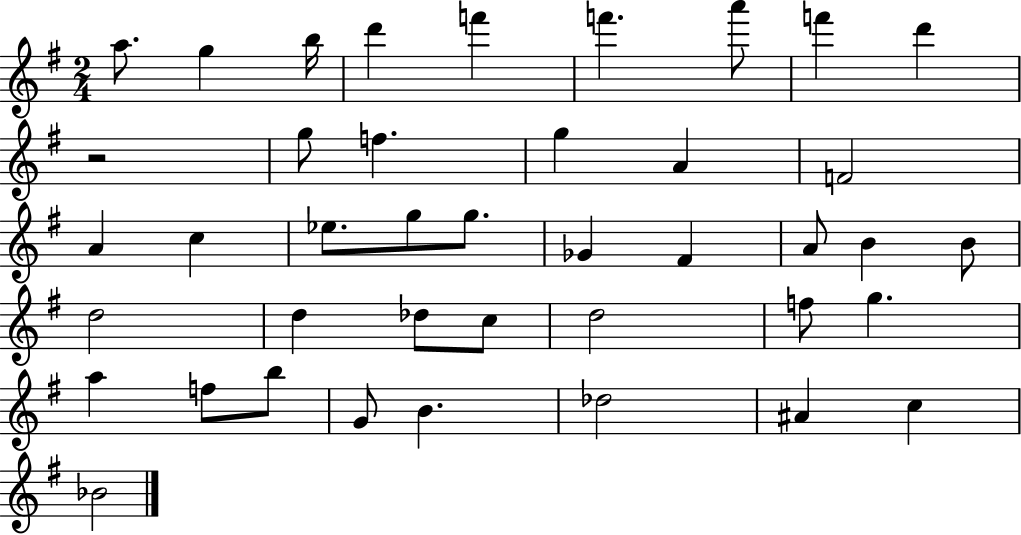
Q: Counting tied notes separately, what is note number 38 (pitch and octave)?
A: A#4